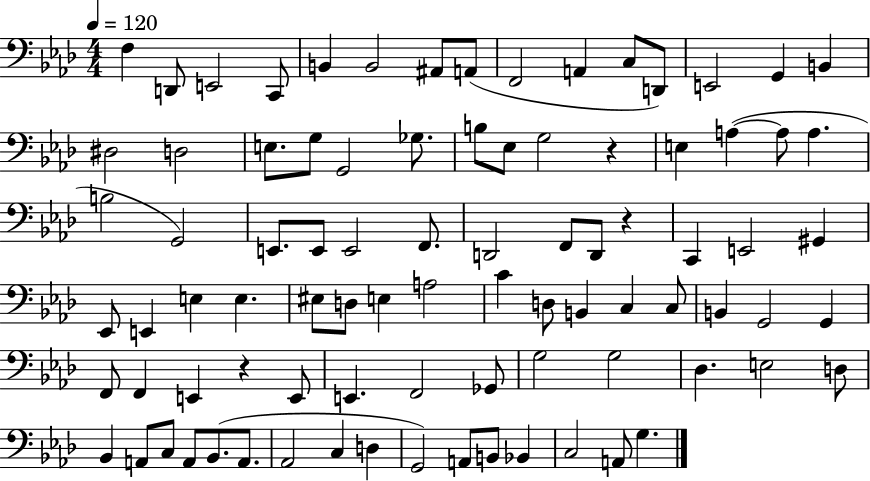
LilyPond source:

{
  \clef bass
  \numericTimeSignature
  \time 4/4
  \key aes \major
  \tempo 4 = 120
  f4 d,8 e,2 c,8 | b,4 b,2 ais,8 a,8( | f,2 a,4 c8 d,8) | e,2 g,4 b,4 | \break dis2 d2 | e8. g8 g,2 ges8. | b8 ees8 g2 r4 | e4 a4~( a8 a4. | \break b2 g,2) | e,8. e,8 e,2 f,8. | d,2 f,8 d,8 r4 | c,4 e,2 gis,4 | \break ees,8 e,4 e4 e4. | eis8 d8 e4 a2 | c'4 d8 b,4 c4 c8 | b,4 g,2 g,4 | \break f,8 f,4 e,4 r4 e,8 | e,4. f,2 ges,8 | g2 g2 | des4. e2 d8 | \break bes,4 a,8 c8 a,8 bes,8.( a,8. | aes,2 c4 d4 | g,2) a,8 b,8 bes,4 | c2 a,8 g4. | \break \bar "|."
}